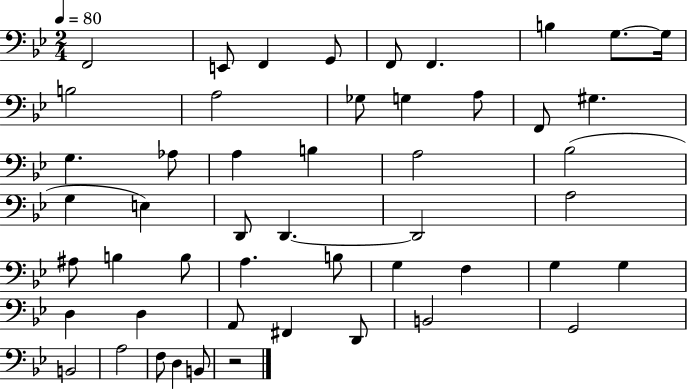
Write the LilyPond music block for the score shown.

{
  \clef bass
  \numericTimeSignature
  \time 2/4
  \key bes \major
  \tempo 4 = 80
  f,2 | e,8 f,4 g,8 | f,8 f,4. | b4 g8.~ g16 | \break b2 | a2 | ges8 g4 a8 | f,8 gis4. | \break g4. aes8 | a4 b4 | a2 | bes2( | \break g4 e4) | d,8 d,4.~ | d,2 | a2 | \break ais8 b4 b8 | a4. b8 | g4 f4 | g4 g4 | \break d4 d4 | a,8 fis,4 d,8 | b,2 | g,2 | \break b,2 | a2 | f8 d4 b,8 | r2 | \break \bar "|."
}